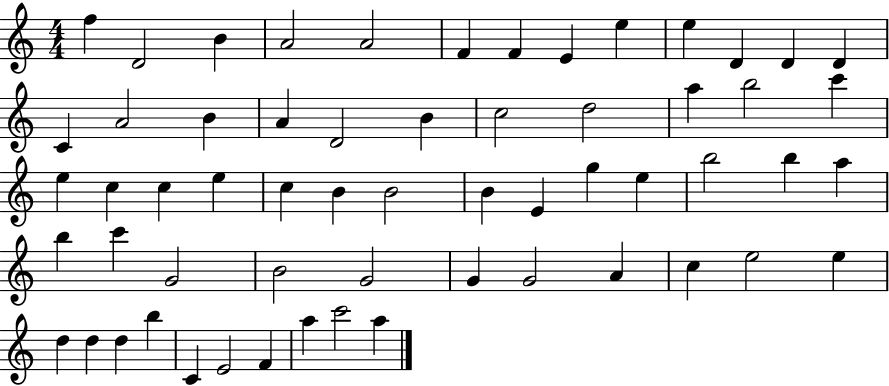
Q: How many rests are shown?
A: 0